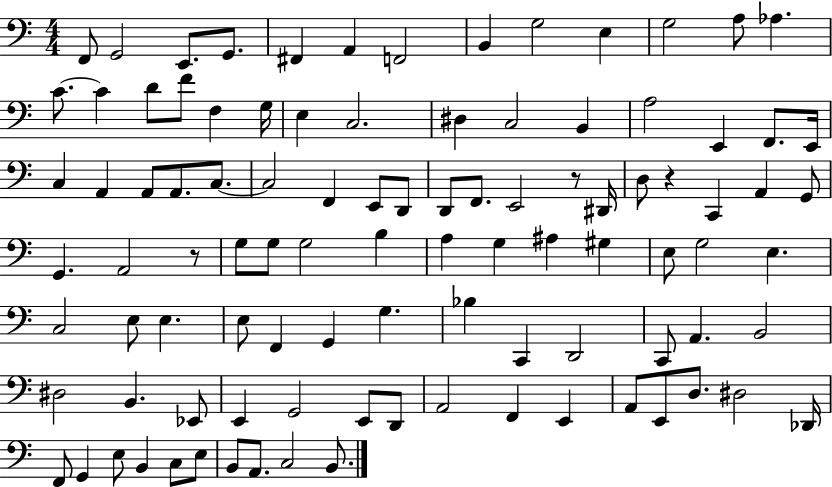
F2/e G2/h E2/e. G2/e. F#2/q A2/q F2/h B2/q G3/h E3/q G3/h A3/e Ab3/q. C4/e. C4/q D4/e F4/e F3/q G3/s E3/q C3/h. D#3/q C3/h B2/q A3/h E2/q F2/e. E2/s C3/q A2/q A2/e A2/e. C3/e. C3/h F2/q E2/e D2/e D2/e F2/e. E2/h R/e D#2/s D3/e R/q C2/q A2/q G2/e G2/q. A2/h R/e G3/e G3/e G3/h B3/q A3/q G3/q A#3/q G#3/q E3/e G3/h E3/q. C3/h E3/e E3/q. E3/e F2/q G2/q G3/q. Bb3/q C2/q D2/h C2/e A2/q. B2/h D#3/h B2/q. Eb2/e E2/q G2/h E2/e D2/e A2/h F2/q E2/q A2/e E2/e D3/e. D#3/h Db2/s F2/e G2/q E3/e B2/q C3/e E3/e B2/e A2/e. C3/h B2/e.